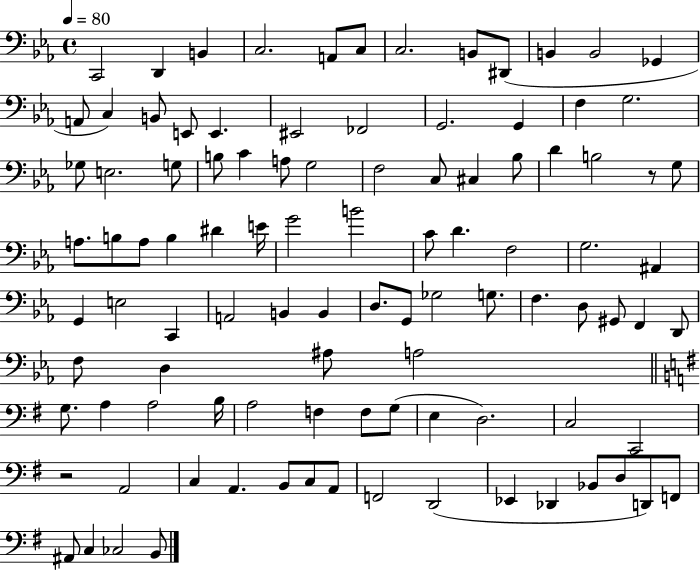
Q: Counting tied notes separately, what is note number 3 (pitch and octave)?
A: B2